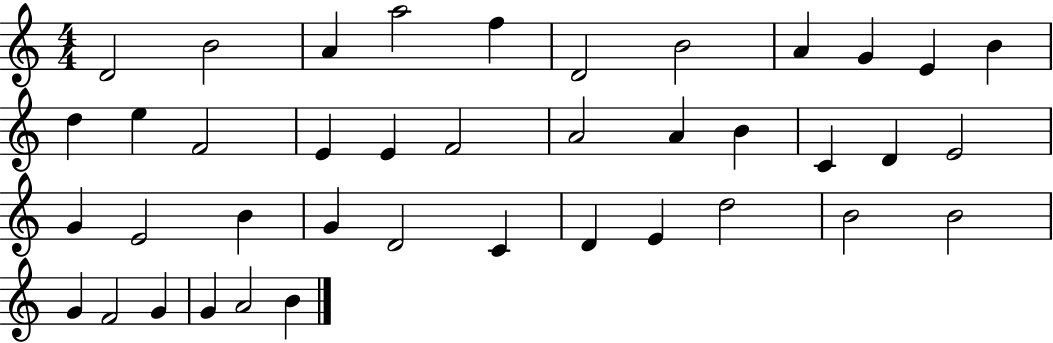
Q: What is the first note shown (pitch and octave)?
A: D4